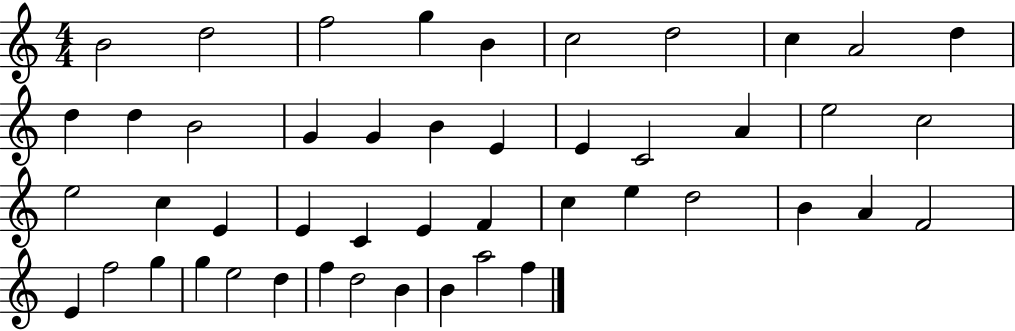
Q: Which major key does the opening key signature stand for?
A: C major